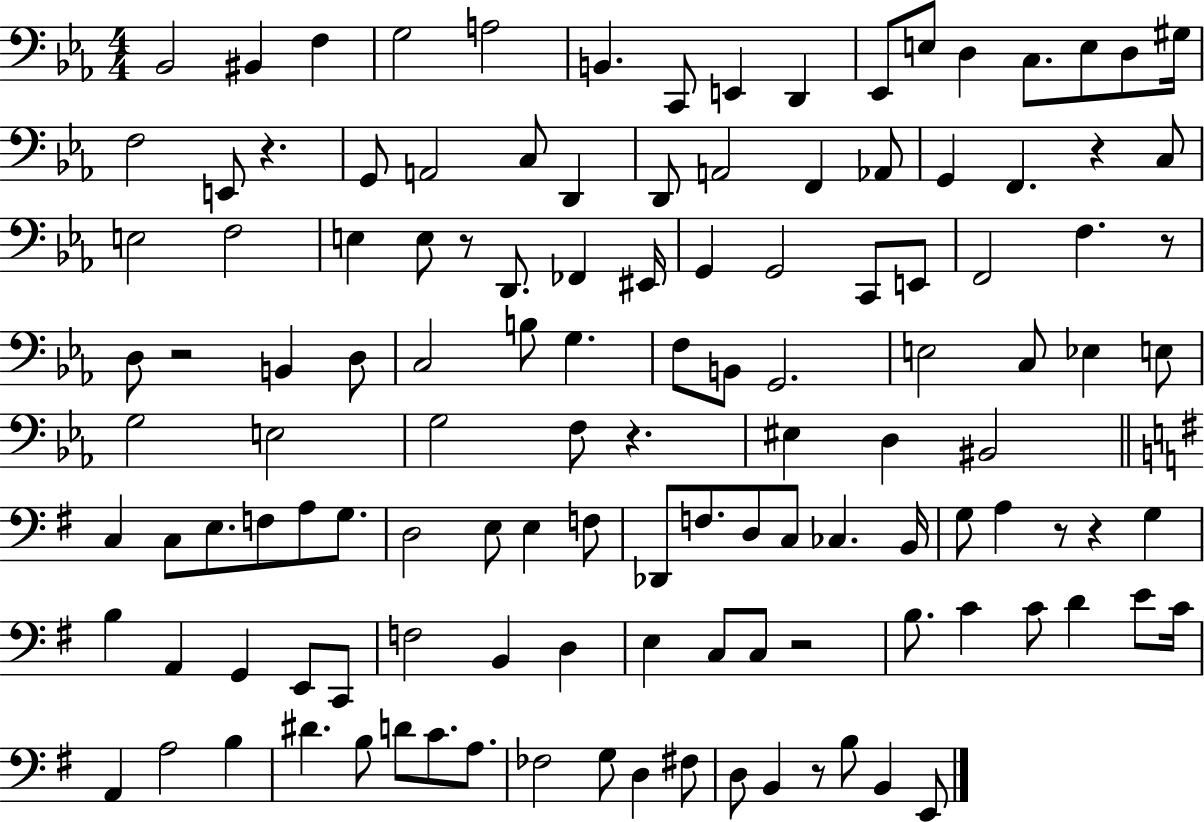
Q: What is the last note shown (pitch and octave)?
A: E2